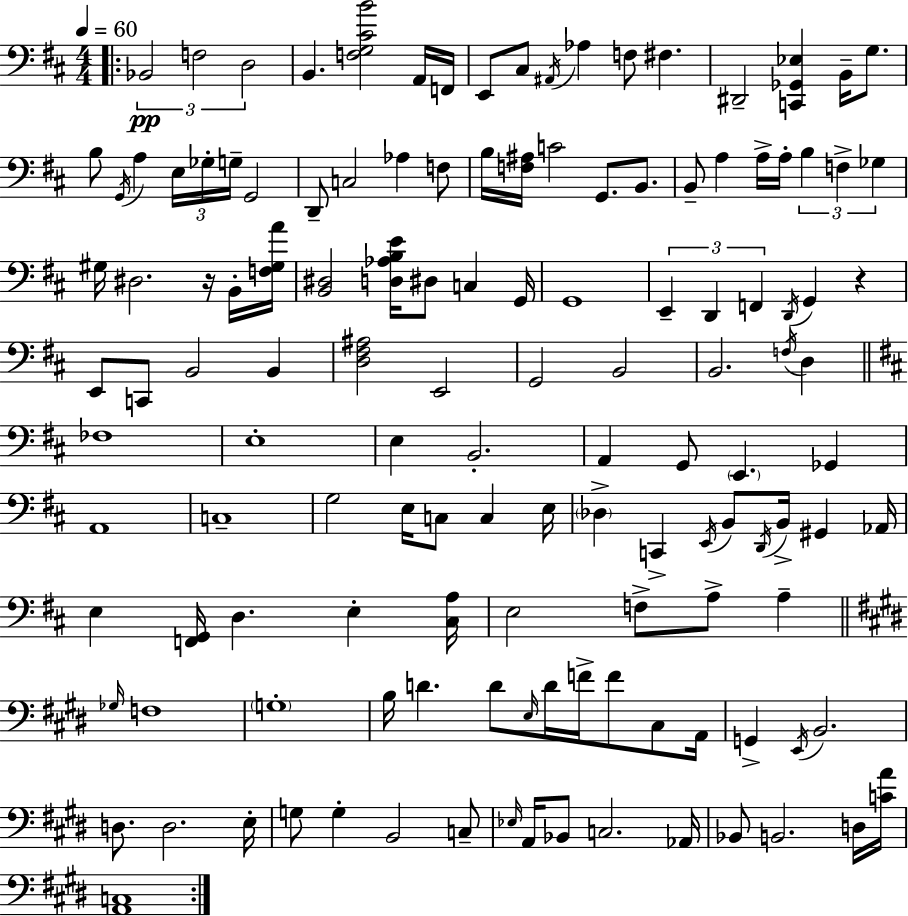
X:1
T:
M:4/4
L:1/8
Q:1/4=60
K:D clef=bass
|: (3!pp!_B,,4 =F,4 D,4 | B,,3 [=F,G,CB]4 A,,/2 =F,,/2 | E,, C, {/^A,,/2} _A,2 =F, ^F,3 | !tenuto!^D,,4 [=C,,_G,,_E,]2 !tenuto!B,,/2 =G,3/2 |
B, {/G,,/2} A,2 (3E,/2 ._G,/2 !tenuto!=G,/2 =G,,4 | !tenuto!D,, =C,4 _A,2 =F, | B,/2 [=F,^A,]/2 =C4 G,,3/2 B,,3/2 | !tenuto!B,, A,2 !accent!A,/2 .A,/2 (3B,2 !accent!=F,2 _G,2 |
^G,/2 ^D,6 z/2 .B,,/2 [=F,^G,A]/2 | [B,,^D,]4 [=D,_A,B,E]/2 ^D, =C,2 G,,/2 | G,,8 | (3!tenuto!E,,2 D,,2 =F,,2 {/D,,/2} G,,2 z2 |
E,, =C,, B,,4 B,,2 | [D,F,^A,]4 E,,4 | G,,4 B,,4 | B,,6 {/=F,/2} D,2 ||
K:Bm clef=bass
_F,8 | .E,8 | E,2 .B,,6 | A,,2 G,, E,,3 _G,,2 |
A,,8 | !tenuto!=C,8 | G,4 E,/2 =C, =C,2 E,/2 | !accent!_D,2 !accent!=C,,2 {/E,,/2} B,, {/=D,,/2} !accent!B,,/2 ^G,,2 _A,,/2 |
E,2 [=F,,G,,]/2 D,3 .E,2 [C,A,]/2 | E,4 !accent!=F, !accent!A, !tenuto!A,2 ||
K:E clef=bass
{_G,/2} =F,8 | .=G,8 | B,/2 =D3 =D {E,/2} =D/2 !accent!=F/2 =F C, A,,/2 | !accent!=G,,2 {/E,,/2} B,,6 |
=D,3/2 =D,6 .E,/2 | =G, .=G,2 B,,4 !tenuto!=C, | {_E,/2} A,,/2 _B,, =C,6 _A,,/2 | _B,, =B,,6 =D,/2 [=CA]/2 |
[A,,=C,]8 :|